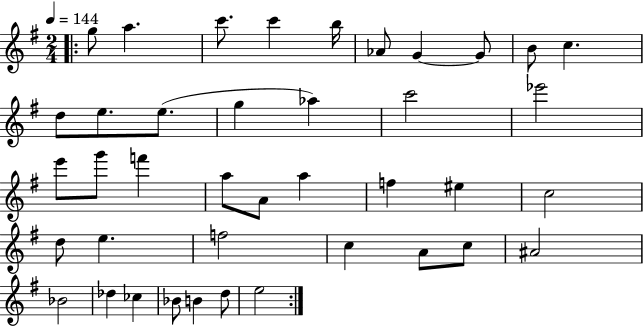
{
  \clef treble
  \numericTimeSignature
  \time 2/4
  \key g \major
  \tempo 4 = 144
  \repeat volta 2 { \bar ".|:" g''8 a''4. | c'''8. c'''4 b''16 | aes'8 g'4~ g'8 | b'8 c''4. | \break d''8 e''8. e''8.( | g''4 aes''4) | c'''2 | ees'''2 | \break e'''8 g'''8 f'''4 | a''8 a'8 a''4 | f''4 eis''4 | c''2 | \break d''8 e''4. | f''2 | c''4 a'8 c''8 | ais'2 | \break bes'2 | des''4 ces''4 | bes'8 b'4 d''8 | e''2 | \break }
}